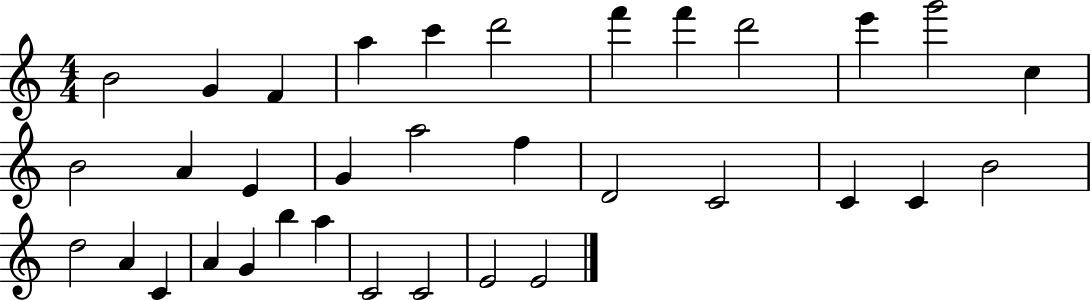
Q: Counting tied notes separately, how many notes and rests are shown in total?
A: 34